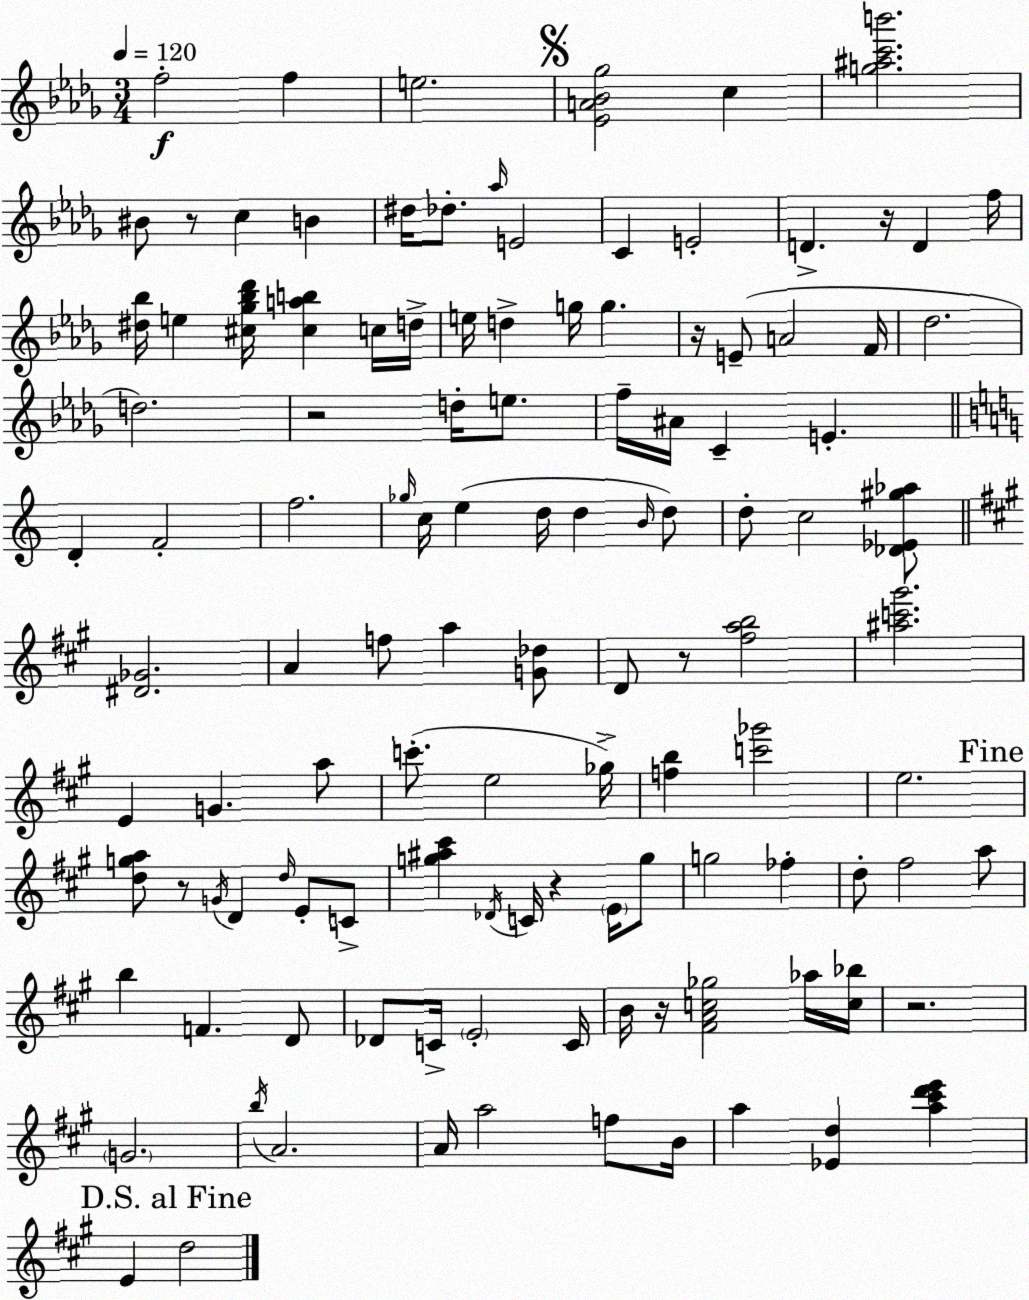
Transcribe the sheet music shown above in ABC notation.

X:1
T:
M:3/4
L:1/8
Q:1/4=120
K:Bbm
!f!.f4 f2 | =e6 !segno!| [E=ABg]4 c2 | [=g^ac'=b']6 |
^B z c2 =B2 | ^d/2 ._d3/2 {a/2} =E4 | C2 .=E4 | !accent!=D3 z/2 =D2 f/2 |
[^db]/2 =e2 [^cgb_d']/2 [^c=a=b]2 =c/2 !accent!=d/2 | =e/2 !accent!=d2 =g/2 =g3 | z/2 (!tenuto!=E =A4 F/2 | d6 |
=d6) | z4 .=d/2 =e3/2 | !tenuto!f/2 ^A/2 !tenuto!C2 .=E3 ||
K:Am
.D2 .F4 | f6 | {_g/2} c/2 (e2 d/2 d2 {B/2} d) | .d c4 [_D_E^g_a] ||
K:A
[^D_G]6 | A2 =f a2 [=G_d] | D z [fab]4 | [^a=c'g']6 |
E2 =G3 a | (.=c'3/2 e4 !accent!_g/2) | [=fb]2 [=c'_g']4 | e6 "^Fine"|
[d=ga] z {/=G/2} D2 {d/2} .E !accent!=C | [=g^ac']2 {/_D/2} =C/2 z2 E/2 =g | =g4 ._f2 | .d f4 a |
b2 =F3 D | _D !accent!=C/2 .E4 =C/2 | B/2 z/2 [FA=c_g]4 _a/2 [=c_b]/2 | z6 |
=G6 | {/b/2} A6 | A/2 a4 =f B/2 | a2 [_Ed]2 [ac'd'=e']2 |
E2 d4 "^D.S. al Fine"|]